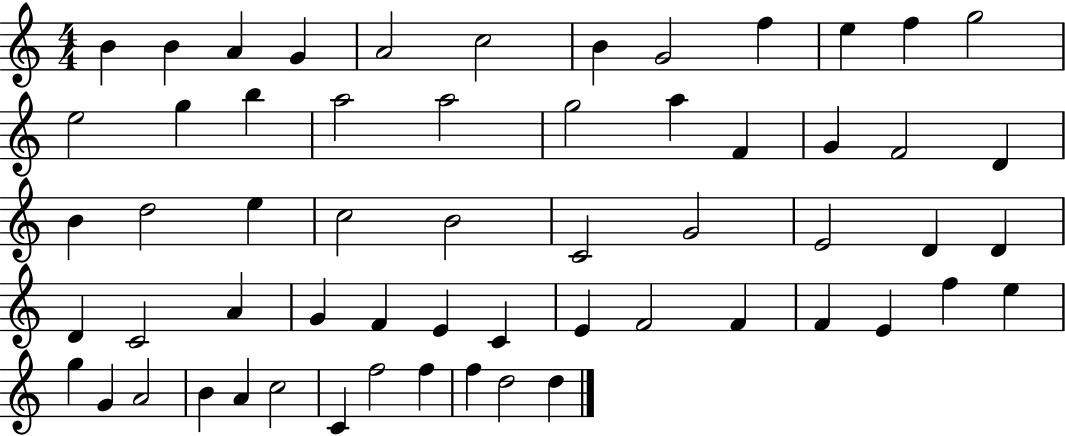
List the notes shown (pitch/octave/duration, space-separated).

B4/q B4/q A4/q G4/q A4/h C5/h B4/q G4/h F5/q E5/q F5/q G5/h E5/h G5/q B5/q A5/h A5/h G5/h A5/q F4/q G4/q F4/h D4/q B4/q D5/h E5/q C5/h B4/h C4/h G4/h E4/h D4/q D4/q D4/q C4/h A4/q G4/q F4/q E4/q C4/q E4/q F4/h F4/q F4/q E4/q F5/q E5/q G5/q G4/q A4/h B4/q A4/q C5/h C4/q F5/h F5/q F5/q D5/h D5/q